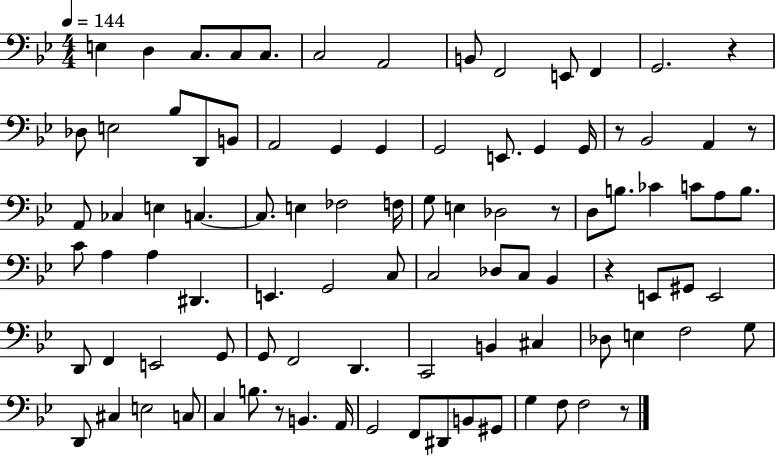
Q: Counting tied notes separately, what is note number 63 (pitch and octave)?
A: F2